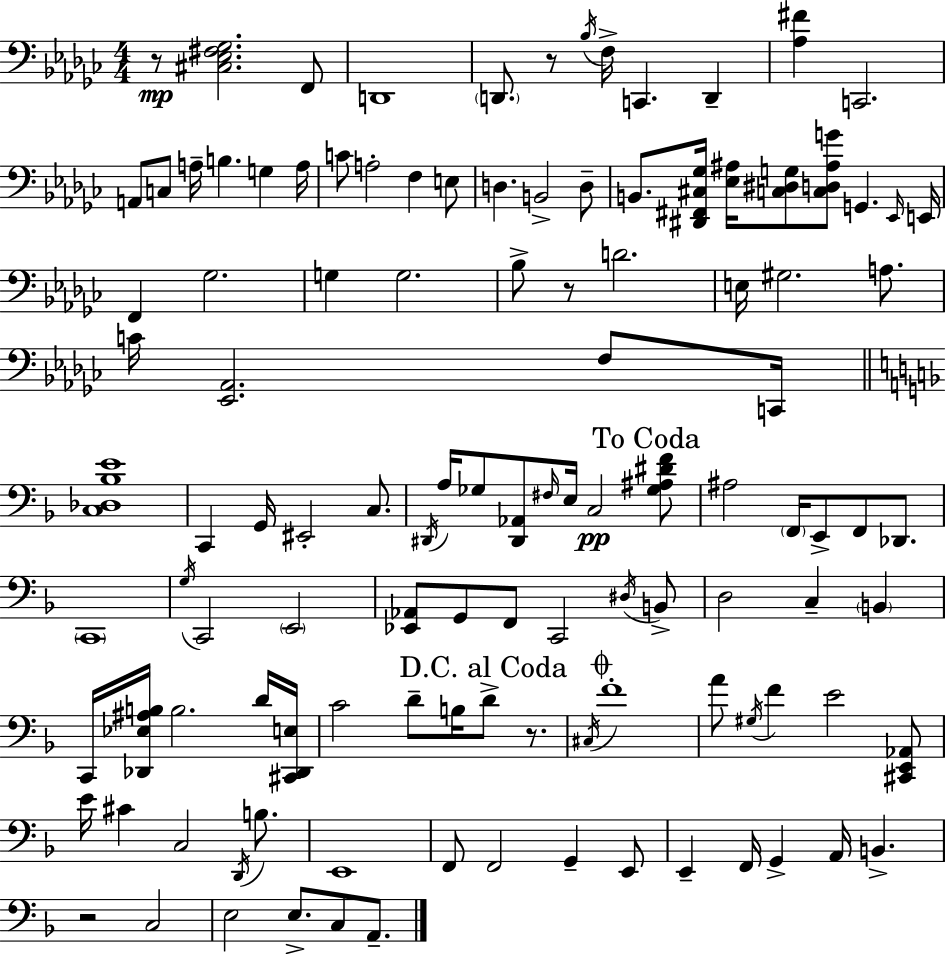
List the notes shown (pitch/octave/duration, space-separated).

R/e [C#3,Eb3,F#3,Gb3]/h. F2/e D2/w D2/e. R/e {Bb3/s} F3/s C2/q. D2/q [Ab3,F#4]/q C2/h. A2/e C3/e A3/s B3/q. G3/q A3/s C4/e A3/h F3/q E3/e D3/q. B2/h D3/e B2/e. [D#2,F#2,C#3,Gb3]/s [Eb3,A#3]/s [C3,D#3,G3]/e [C3,D3,A#3,G4]/e G2/q. {Eb2/s} E2/s F2/q Gb3/h. G3/q G3/h. Bb3/e R/e D4/h. E3/s G#3/h. A3/e. C4/s [Eb2,Ab2]/h. F3/e C2/s [C3,Db3,Bb3,E4]/w C2/q G2/s E#2/h C3/e. {D#2/s} A3/s Gb3/e [D#2,Ab2]/e {F#3/s} E3/s C3/h [Gb3,A#3,D#4,F4]/e A#3/h F2/s E2/e F2/e Db2/e. C2/w {G3/s} C2/h E2/h [Eb2,Ab2]/e G2/e F2/e C2/h {D#3/s} B2/e D3/h C3/q B2/q C2/s [Db2,Eb3,A#3,B3]/s B3/h. D4/s [C#2,Db2,E3]/s C4/h D4/e B3/s D4/e R/e. {C#3/s} F4/w A4/e {G#3/s} F4/q E4/h [C#2,E2,Ab2]/e E4/s C#4/q C3/h {D2/s} B3/e. E2/w F2/e F2/h G2/q E2/e E2/q F2/s G2/q A2/s B2/q. R/h C3/h E3/h E3/e. C3/e A2/e.